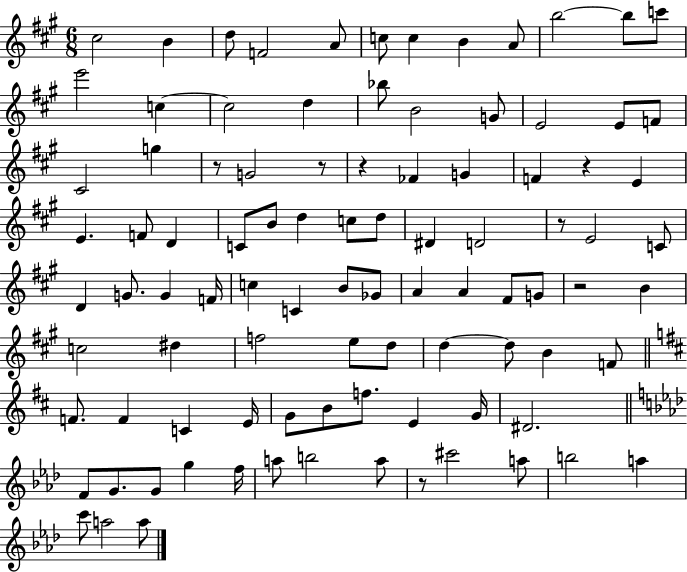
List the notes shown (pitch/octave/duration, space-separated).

C#5/h B4/q D5/e F4/h A4/e C5/e C5/q B4/q A4/e B5/h B5/e C6/e E6/h C5/q C5/h D5/q Bb5/e B4/h G4/e E4/h E4/e F4/e C#4/h G5/q R/e G4/h R/e R/q Fb4/q G4/q F4/q R/q E4/q E4/q. F4/e D4/q C4/e B4/e D5/q C5/e D5/e D#4/q D4/h R/e E4/h C4/e D4/q G4/e. G4/q F4/s C5/q C4/q B4/e Gb4/e A4/q A4/q F#4/e G4/e R/h B4/q C5/h D#5/q F5/h E5/e D5/e D5/q D5/e B4/q F4/e F4/e. F4/q C4/q E4/s G4/e B4/e F5/e. E4/q G4/s D#4/h. F4/e G4/e. G4/e G5/q F5/s A5/e B5/h A5/e R/e C#6/h A5/e B5/h A5/q C6/e A5/h A5/e